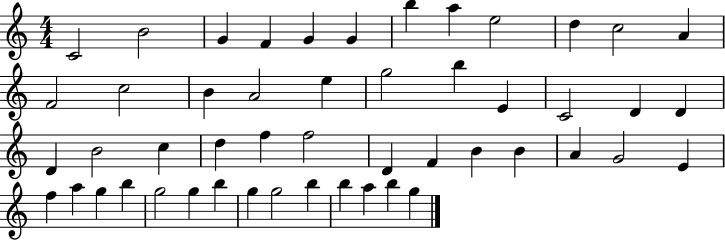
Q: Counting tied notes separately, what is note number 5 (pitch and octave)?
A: G4